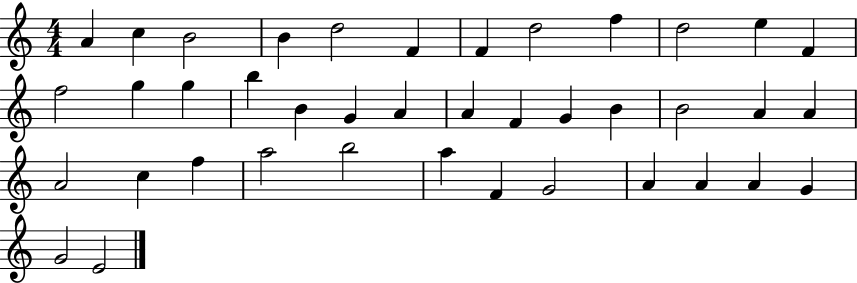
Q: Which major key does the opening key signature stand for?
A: C major